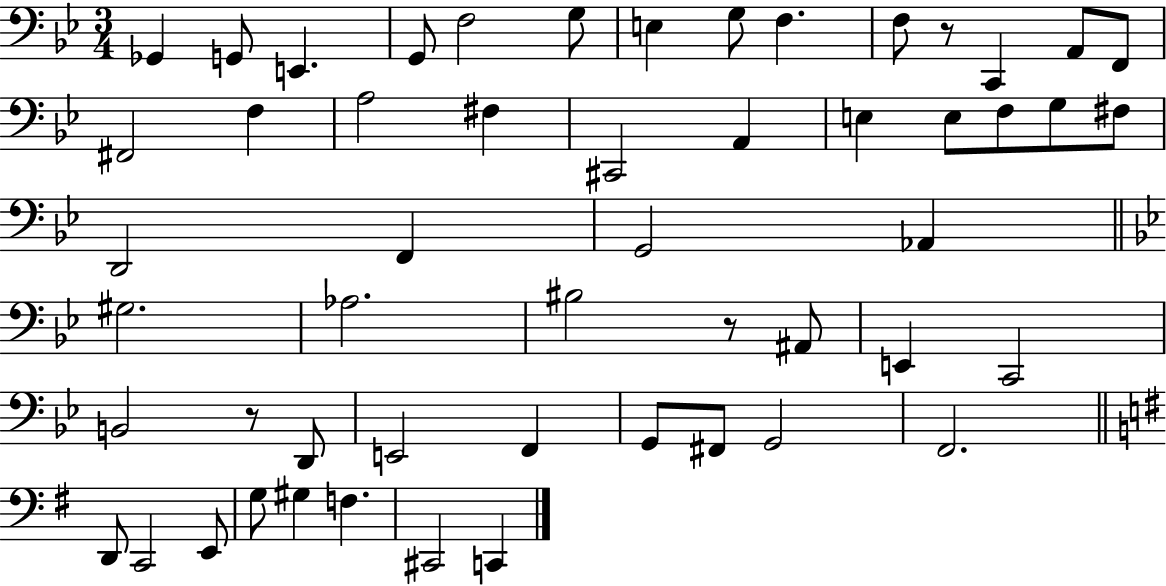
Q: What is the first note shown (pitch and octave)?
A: Gb2